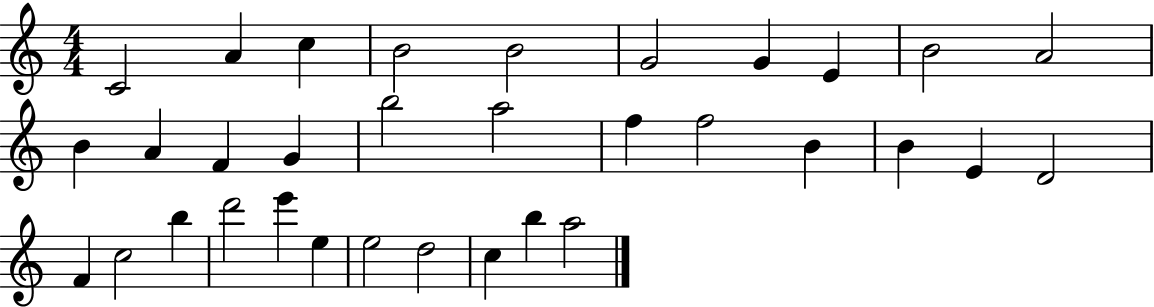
{
  \clef treble
  \numericTimeSignature
  \time 4/4
  \key c \major
  c'2 a'4 c''4 | b'2 b'2 | g'2 g'4 e'4 | b'2 a'2 | \break b'4 a'4 f'4 g'4 | b''2 a''2 | f''4 f''2 b'4 | b'4 e'4 d'2 | \break f'4 c''2 b''4 | d'''2 e'''4 e''4 | e''2 d''2 | c''4 b''4 a''2 | \break \bar "|."
}